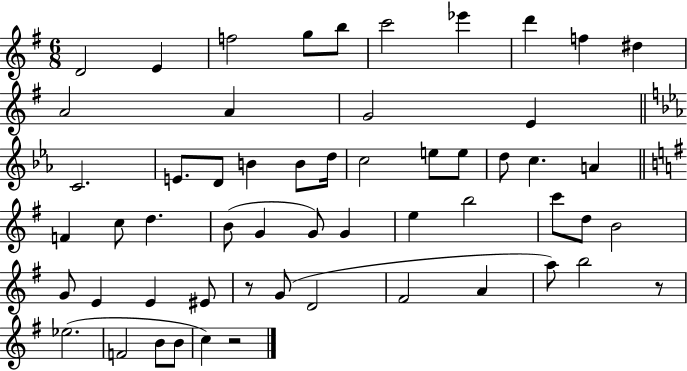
{
  \clef treble
  \numericTimeSignature
  \time 6/8
  \key g \major
  d'2 e'4 | f''2 g''8 b''8 | c'''2 ees'''4 | d'''4 f''4 dis''4 | \break a'2 a'4 | g'2 e'4 | \bar "||" \break \key ees \major c'2. | e'8. d'8 b'4 b'8 d''16 | c''2 e''8 e''8 | d''8 c''4. a'4 | \break \bar "||" \break \key g \major f'4 c''8 d''4. | b'8( g'4 g'8) g'4 | e''4 b''2 | c'''8 d''8 b'2 | \break g'8 e'4 e'4 eis'8 | r8 g'8( d'2 | fis'2 a'4 | a''8) b''2 r8 | \break ees''2.( | f'2 b'8 b'8 | c''4) r2 | \bar "|."
}